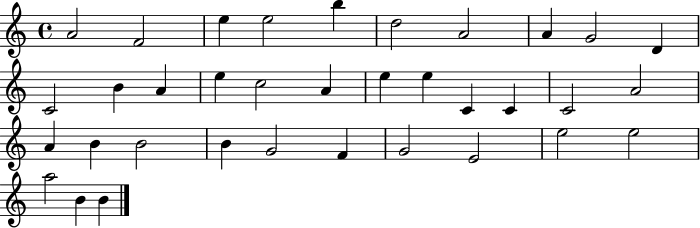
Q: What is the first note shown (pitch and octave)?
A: A4